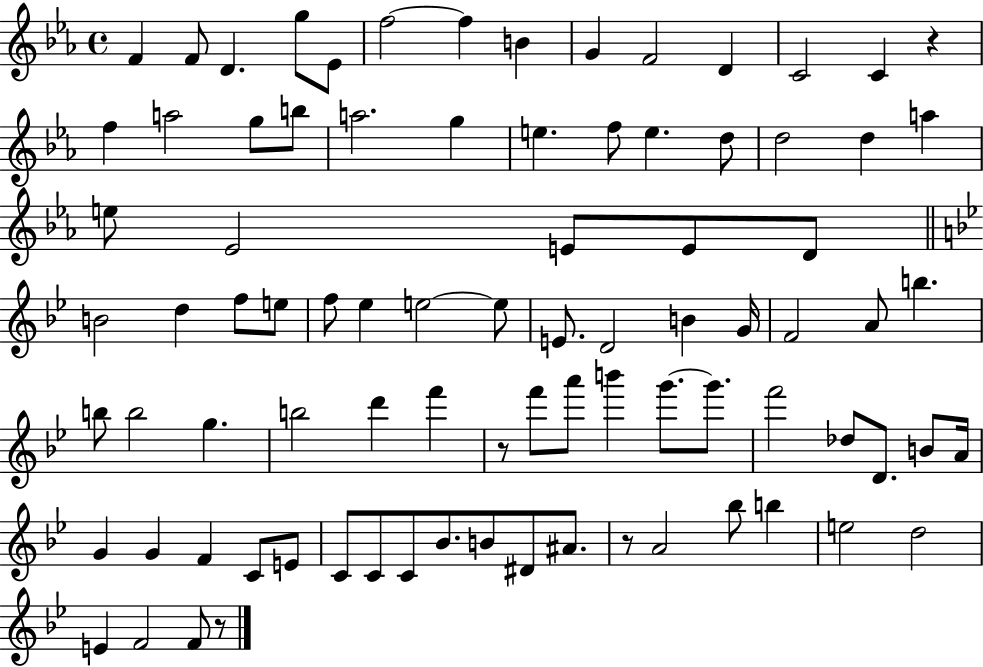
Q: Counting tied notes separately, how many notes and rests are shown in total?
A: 86